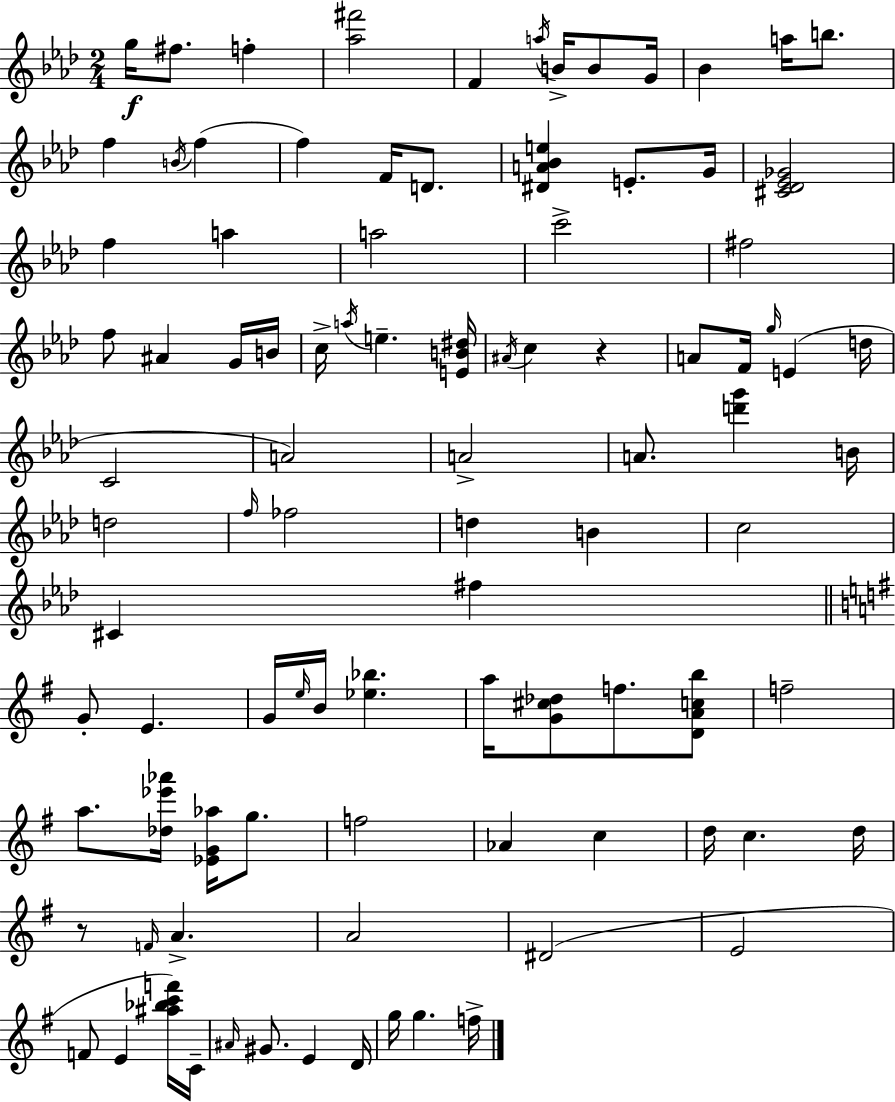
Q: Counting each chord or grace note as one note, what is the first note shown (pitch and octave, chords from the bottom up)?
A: G5